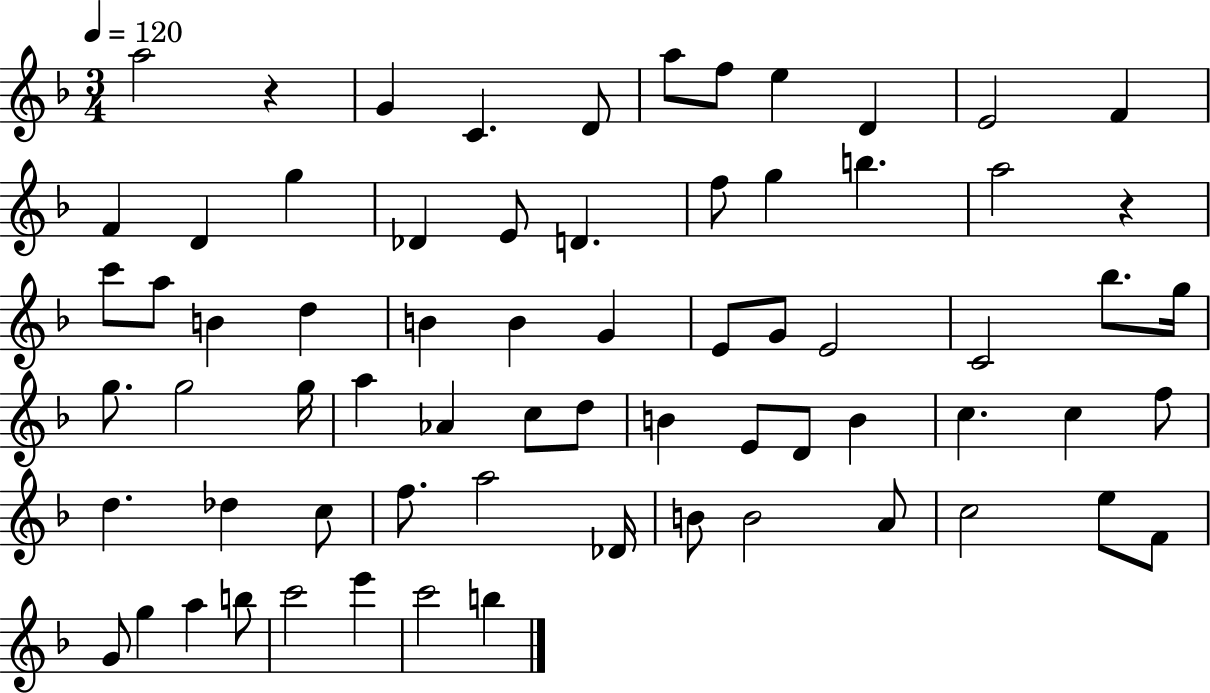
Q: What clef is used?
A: treble